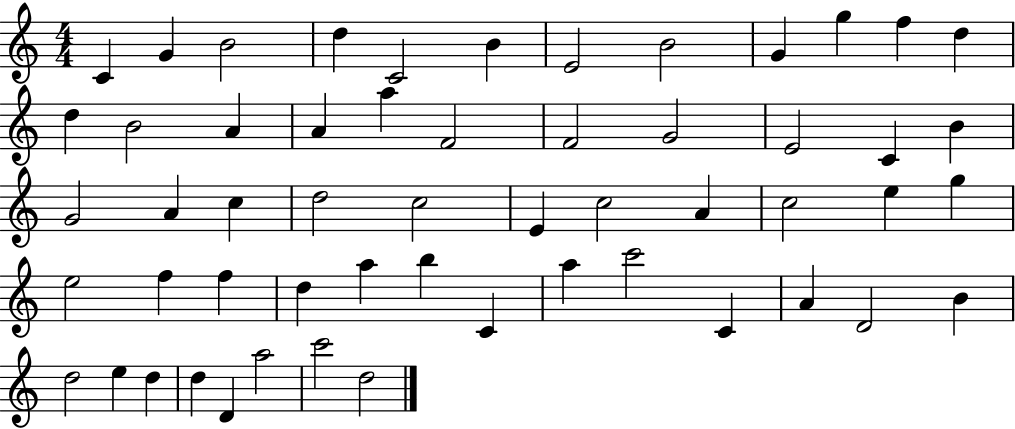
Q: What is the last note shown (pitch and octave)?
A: D5